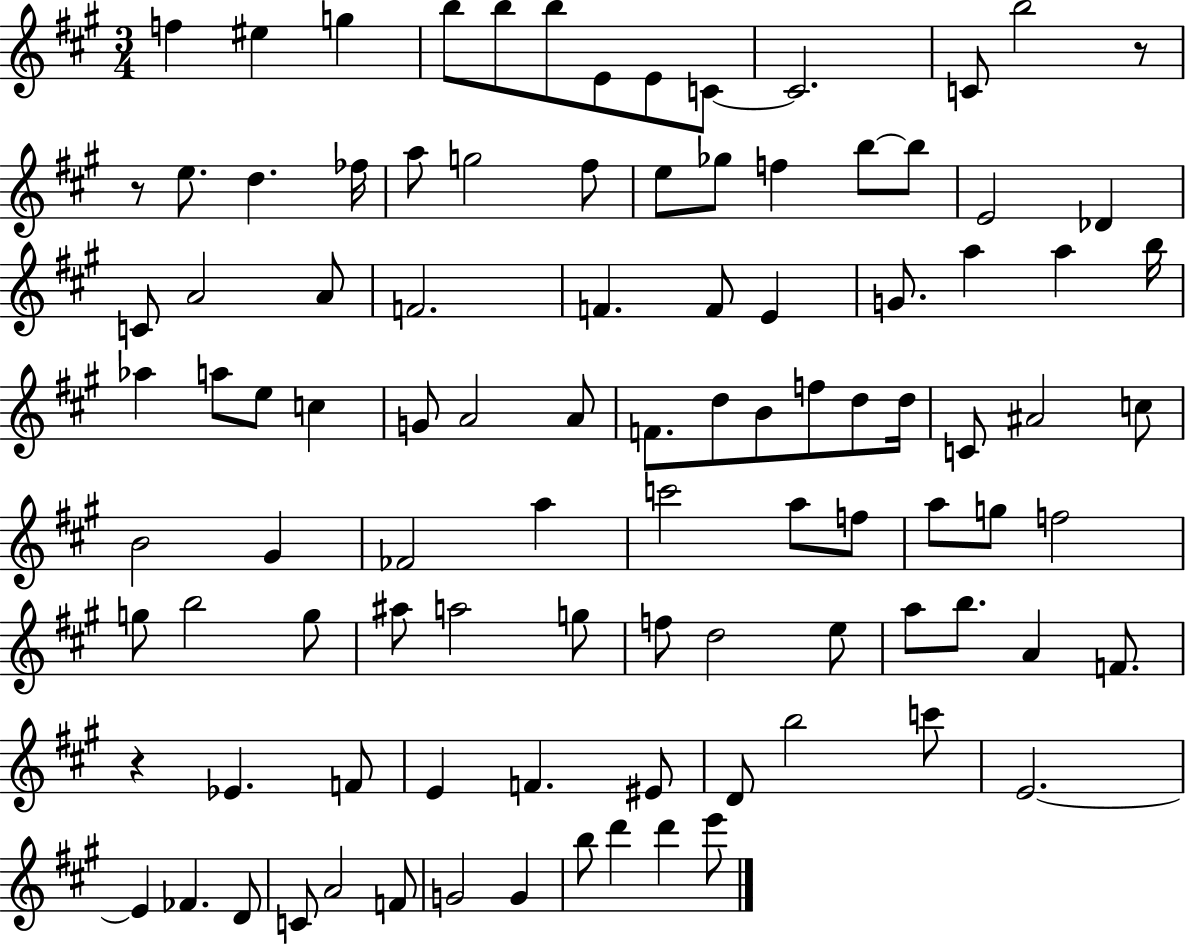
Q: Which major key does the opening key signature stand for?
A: A major